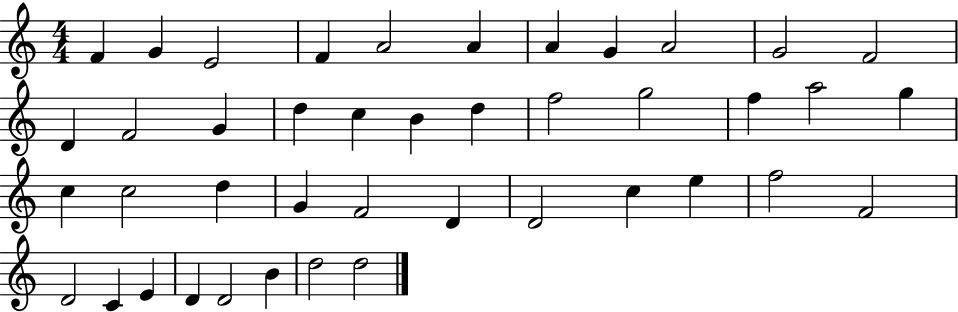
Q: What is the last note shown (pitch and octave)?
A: D5